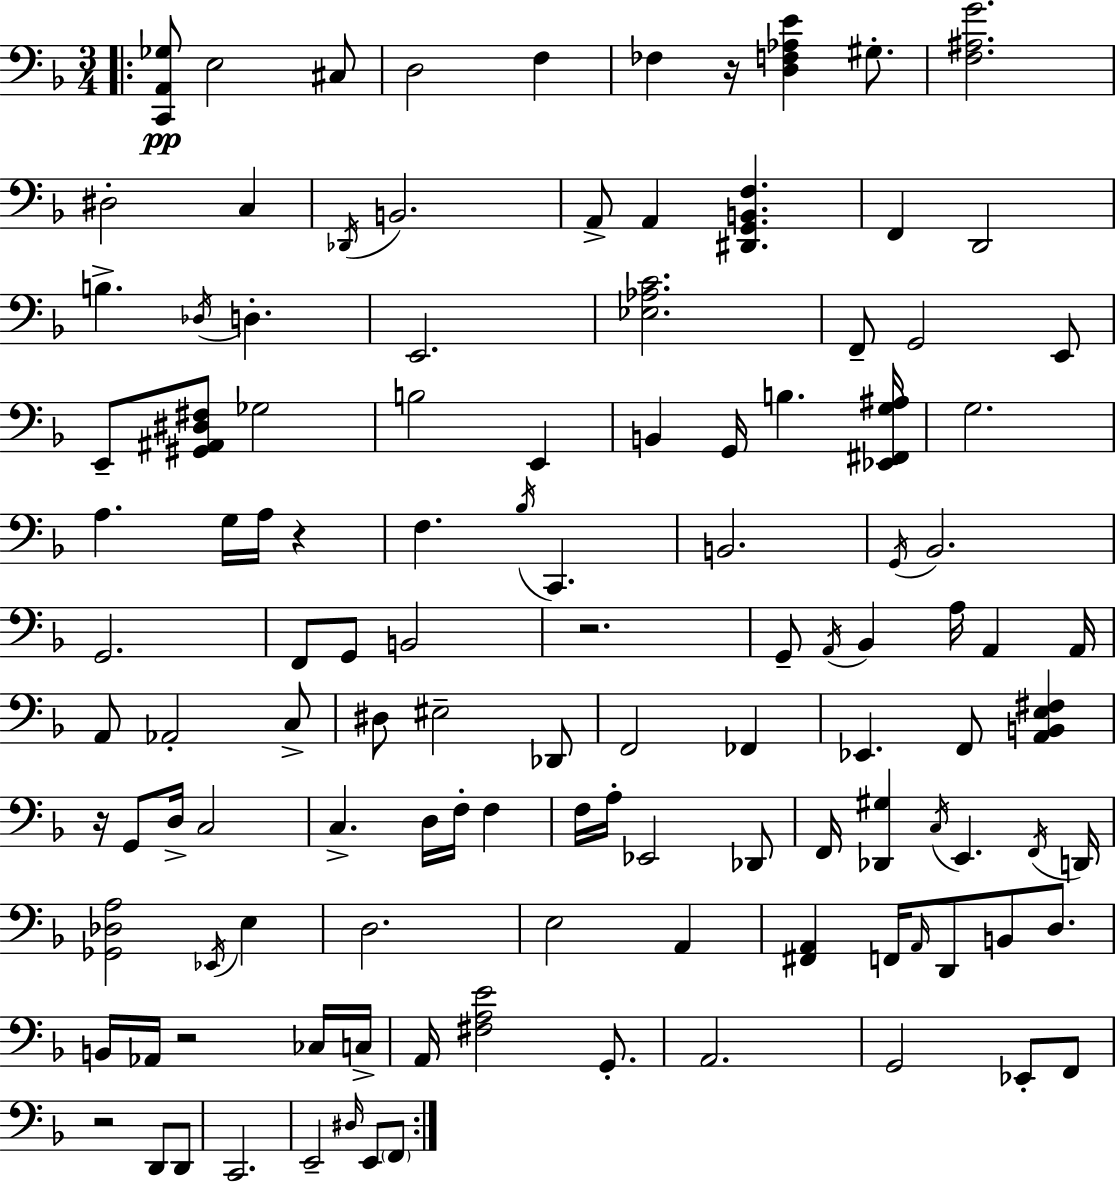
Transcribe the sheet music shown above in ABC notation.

X:1
T:
M:3/4
L:1/8
K:F clef=bass
|: !pp![C,,A,,_G,] E,4 ^C, | D,4 F,2 | _F,2 z/2 [D,=F,_A,E]2 .^G,3/2 | [F,^A,G]6 |
.^D,4 C,2 | {/_D,,/2} =B,,6 | !accent!A,, A,,2 [^D,,G,,=B,,F,]3 | F,,2 D,,4 |
!accent!=B,3 {/_D,/2} .=D,3 | E,,6 | [_E,_A,C]6 | !tenuto!F,, G,,4 E,, |
!tenuto!E,, [^G,,^A,,^D,^F,] _G,4 | =B,4 E,,2 | =B,,2 G,,/2 =B,3 [_E,,^F,,G,^A,]/2 | G,6 |
A,3 G,/2 A,/2 z2 | F,3 {/B,/2} C,,3 | =B,,6 | {/G,,/2} B,,6 |
G,,6 | F,, G,, =B,,4 | z6 | !tenuto!G,, {/A,,/2} B,,2 A,/2 A,,2 A,,/2 |
A,, ._A,,4 !accent!C, | ^D, !tenuto!^E,4 _D,, | F,,4 _F,,2 | _E,,3 F,, [A,,=B,,=E,^F,]2 |
z/2 G,, !accent!D,/2 C,4 | !accent!C,3 D,/2 .F,/2 F,2 | F,/2 .A,/2 _E,,4 _D,, | F,,/2 [_D,,^G,]2 {/C,/2} E,,3 {/F,,/2} =D,,/2 |
[_G,,_D,A,]4 {/_E,,/2} =E,2 | D,6 | E,4 A,,2 | [^F,,A,,]2 =F,,/2 {A,,/2} D,, =B,, D,3/2 |
=B,,/2 _A,,/2 z4 _C,/2 !accent!=C,/2 | A,,/2 [^F,A,E]4 .G,,3/2 | A,,6 | G,,4 ._E,, F,, |
z4 D,, D,, | C,,6 | !tenuto!E,,4 {^D,/2} E,, F,, :|